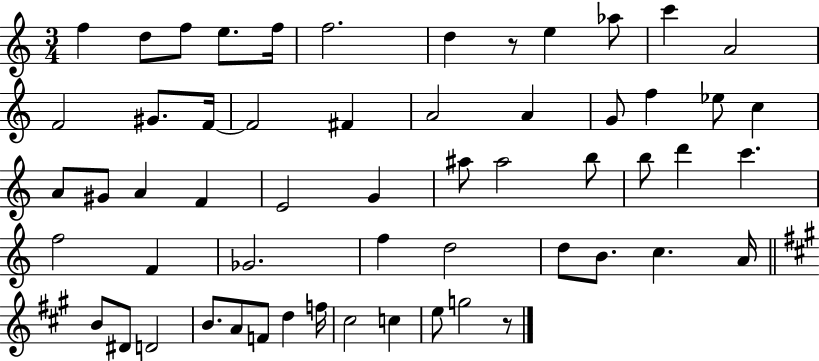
{
  \clef treble
  \numericTimeSignature
  \time 3/4
  \key c \major
  f''4 d''8 f''8 e''8. f''16 | f''2. | d''4 r8 e''4 aes''8 | c'''4 a'2 | \break f'2 gis'8. f'16~ | f'2 fis'4 | a'2 a'4 | g'8 f''4 ees''8 c''4 | \break a'8 gis'8 a'4 f'4 | e'2 g'4 | ais''8 ais''2 b''8 | b''8 d'''4 c'''4. | \break f''2 f'4 | ges'2. | f''4 d''2 | d''8 b'8. c''4. a'16 | \break \bar "||" \break \key a \major b'8 dis'8 d'2 | b'8. a'8 f'8 d''4 f''16 | cis''2 c''4 | e''8 g''2 r8 | \break \bar "|."
}